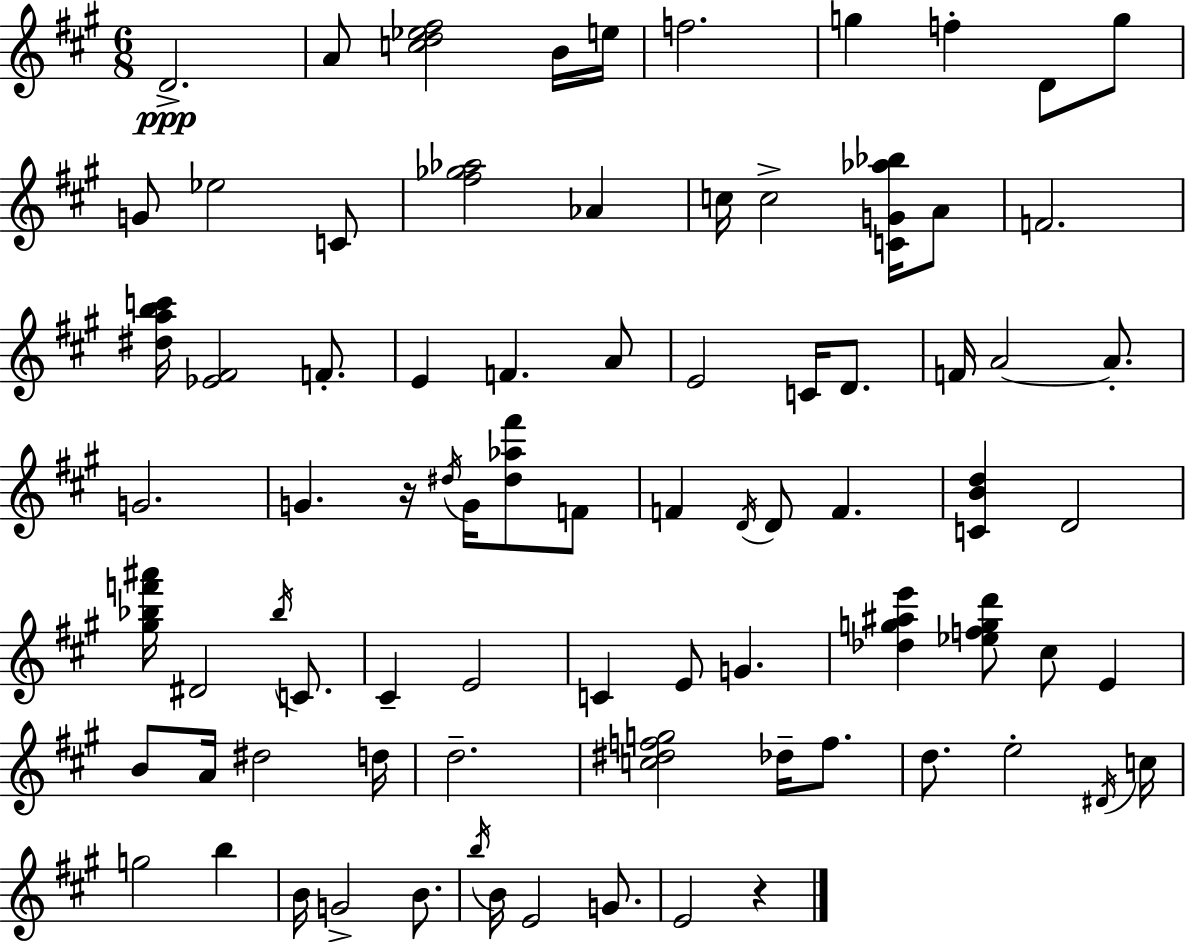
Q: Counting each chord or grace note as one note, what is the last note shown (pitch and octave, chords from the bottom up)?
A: E4